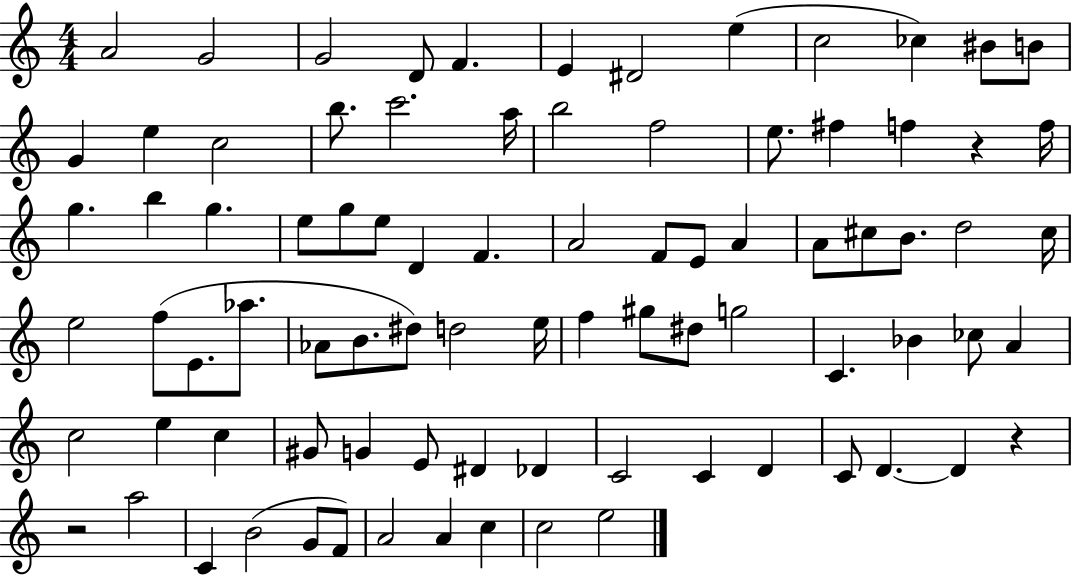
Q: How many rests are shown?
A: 3